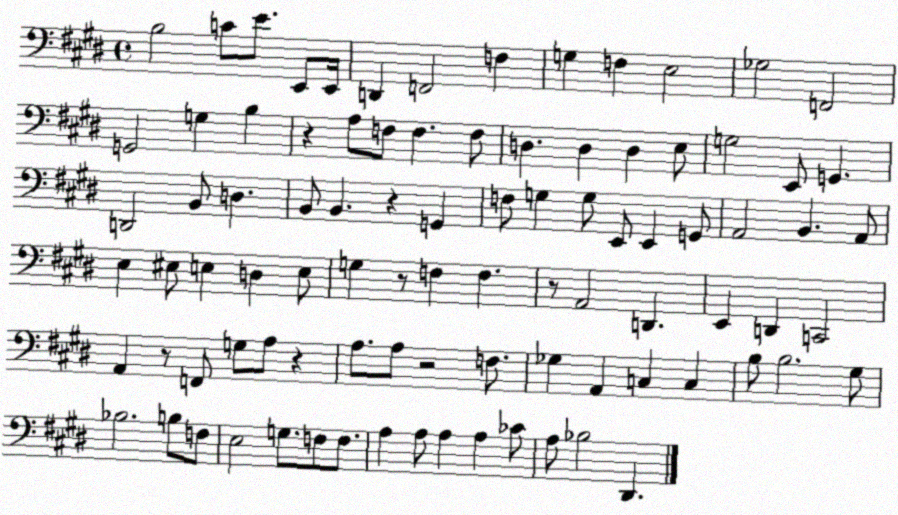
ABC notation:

X:1
T:
M:C
L:1/8
K:E clef=bass
B,4 =C E3/2 E,, E,,/2 | =D,,2 =F,,4 =F,2 | =G,2 =F,2 E,4 | _G,4 =F,,4 |
=G,,4 =G,2 B,2 | z2 A, =F, =F,3 =F, | =D,3 =D,2 =D,2 E, | =G,4 E,, =G,,3 |
=D,,4 B,, =D,3 | B,, B,,3 z2 =G,,2 | =F, =G,2 =G, E,, E,,2 =G,, | A,,4 B,,3 A,, |
E,2 ^E, =E,2 =D,2 =E, | =G,2 z =F,2 =F,3 | z A,,4 =D,,3 | E,,2 =D,,2 =C,,4 |
A,,2 z =F,, =G, A, z2 | A,3/2 A, z4 =F,3/2 | _G,2 A,,2 =C,2 =C,2 | B, B,6 G, |
_B,6 =B, =F, | E,4 =G,3/2 =F, =F,3/2 | A,2 A, A,2 A,2 _C | A, _B,4 D,,3 |]